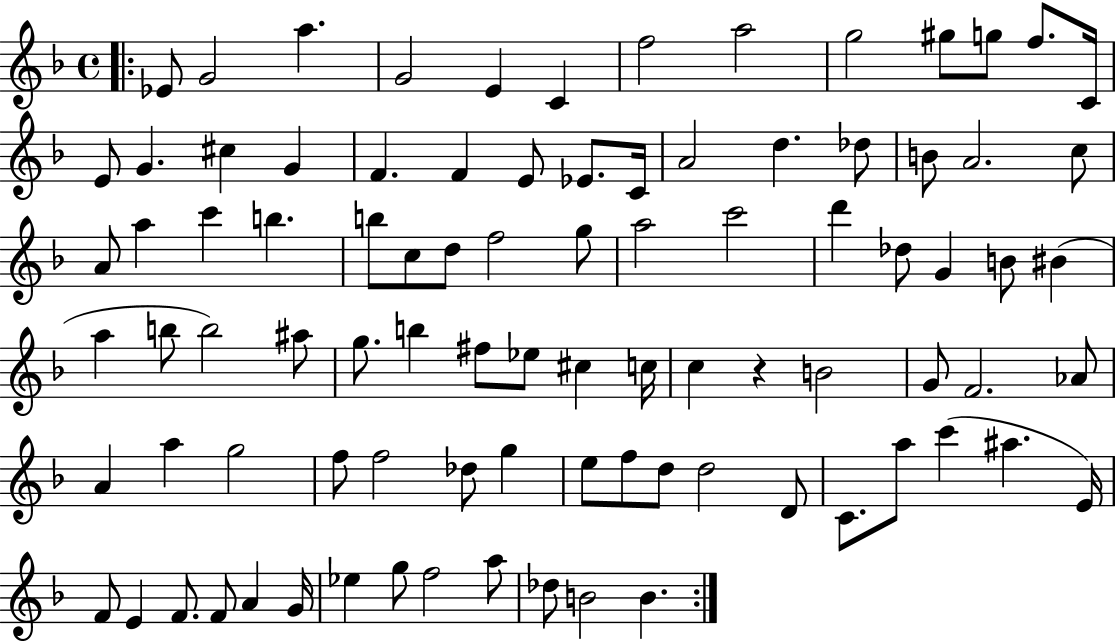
X:1
T:
M:C
L:1/8
K:F
|: _E G4 a3 | G4 E2 C2 | f4 a4 | g4 ^g =g f3/2 C/2 |
E G3 ^c2 G2 | F3 F2 E _E3/2 C/2 | A4 d3 _d | =B A6 c |
A a2 c'2 =b3 | =b c d f4 g | a4 c'4 | d'2 _d G2 =B (^B2 |
a2 =b =b4) ^a | g3/2 =b2 ^f _e ^c2 =c/2 | c2 z2 =B4 | G F6 _A |
A2 a2 g4 | f f4 _d g2 | e f d d4 D | C3/2 a (c'2 ^a3 E/2) |
F E2 F3/2 F A2 G/2 | _e2 g f4 a | _d =B4 =B3 :|